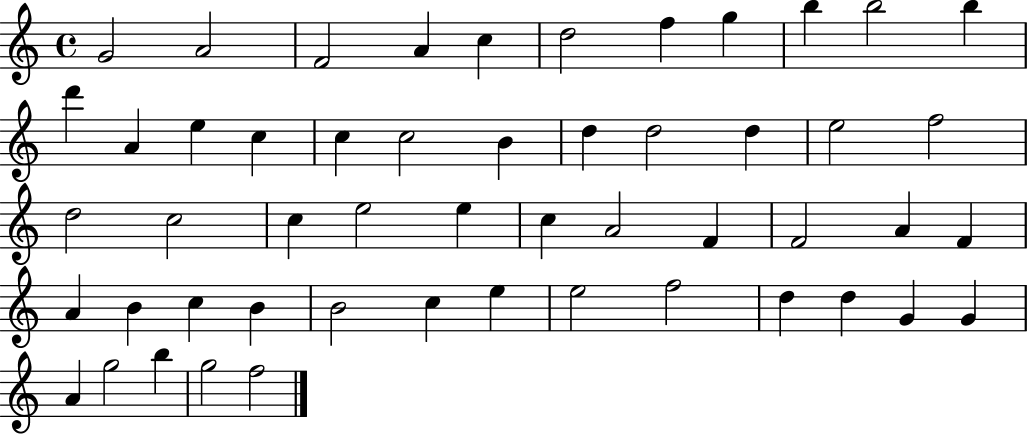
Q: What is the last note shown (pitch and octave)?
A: F5